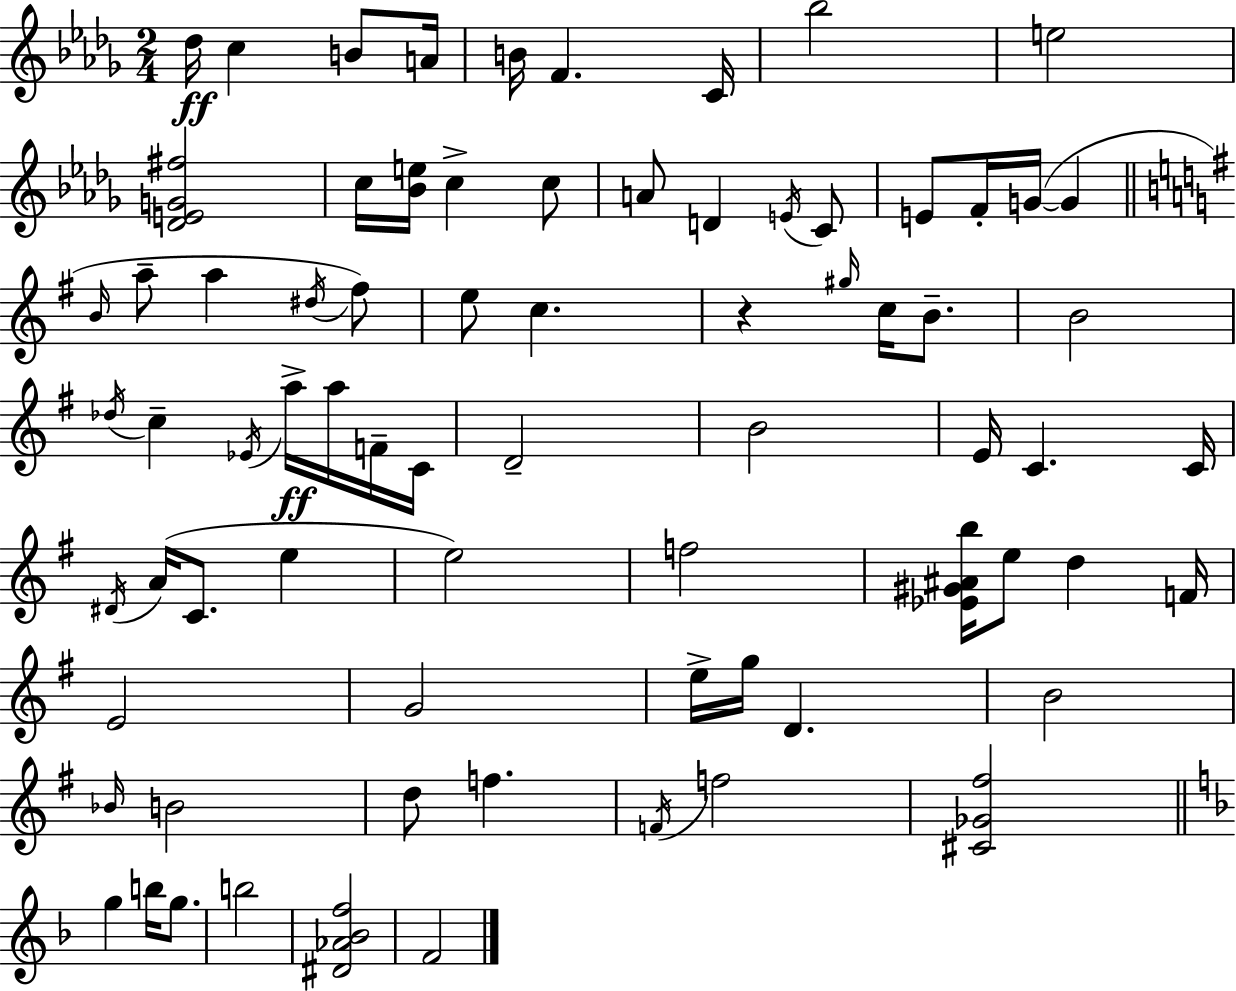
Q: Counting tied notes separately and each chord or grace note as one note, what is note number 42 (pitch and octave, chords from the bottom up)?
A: B4